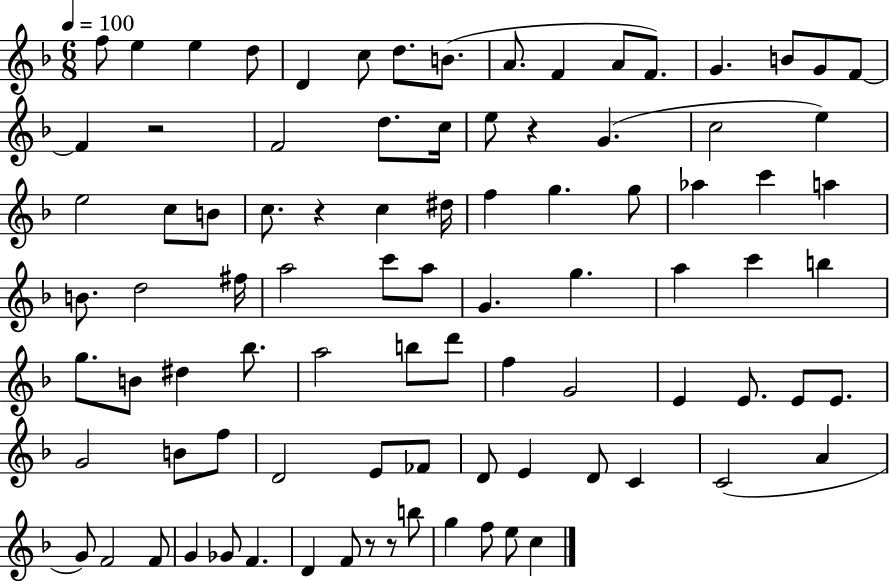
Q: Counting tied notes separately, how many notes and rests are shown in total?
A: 90